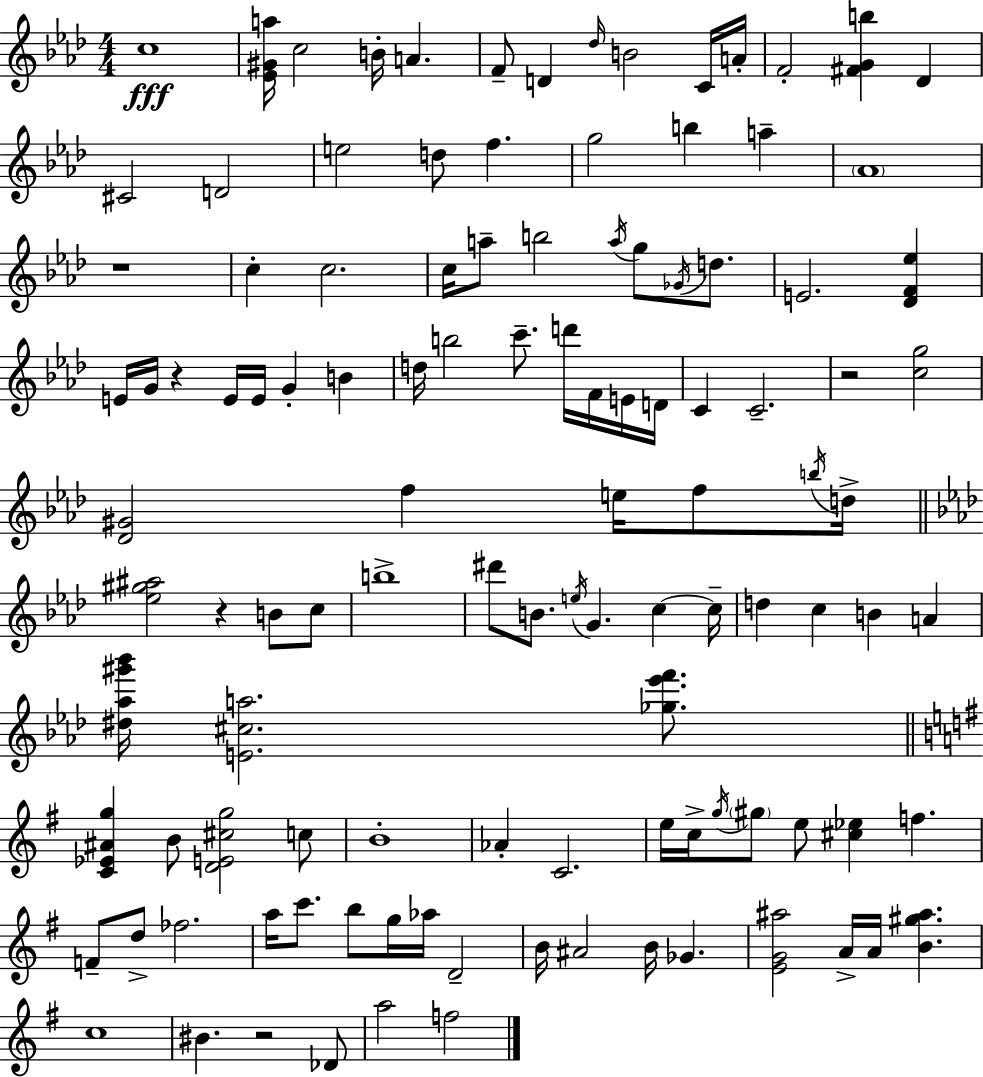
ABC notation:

X:1
T:
M:4/4
L:1/8
K:Ab
!fff!c8 | [E^G=a]/2 c4 .=B/2 =A3 | !tenuto!F =D2 {_d/2} =B4 C/2 .=A/2 | .F4 [^FG=b]2 D2 |
^C4 =D4 | =e4 =d f3 | g4 =b2 !tenuto!=a2 | A8 |
z8 | .c2 c6 | c/2 !tenuto!=a =b4 {/=a/2} g {/_G/2} =d3/2 | =E6 [DF_e]2 |
=E/2 G/2 z2 =E/2 =E/2 .G2 =B2 | =d/2 =b4 !tenuto!c'3/2 =d'/2 F/2 =E/2 =D/2 | C2 !tenuto!C6 | z4 [cg]4 |
[D^G]4 f2 =e/2 f {/=b/2} !accent!=d/2 ||
K:Ab
[e^g^a]4 z2 =B c | !accent!=b8 | ^d' =B3/2 {/=e/2} G3 c2- !tenuto!c/2 | =d2 c2 =B2 =A2 |
[^da^g'b']/2 [=E^c=a]6 [_g_e'f']3/2 ||
K:G
[C_E^Ag]2 B [D=E^cg]4 =c | .B8 | ._A2 C6 | e/2 !accent!c/2 {/g/2} ^g e [^c_e]2 =f3 |
!tenuto!=F !accent!d _f6 | a/2 c'3/2 b g/2 _a/2 !tenuto!D4 | B/2 ^A4 B/2 _G3 | [EG^a]4 !accent!=A/2 =A/2 [B^g^a]3 |
c8 | ^B3 z4 _D | a4 =f4 |]